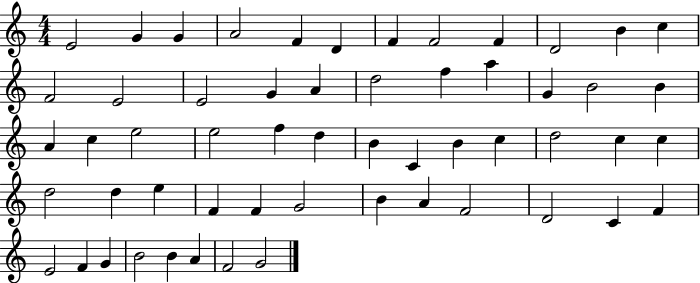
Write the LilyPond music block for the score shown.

{
  \clef treble
  \numericTimeSignature
  \time 4/4
  \key c \major
  e'2 g'4 g'4 | a'2 f'4 d'4 | f'4 f'2 f'4 | d'2 b'4 c''4 | \break f'2 e'2 | e'2 g'4 a'4 | d''2 f''4 a''4 | g'4 b'2 b'4 | \break a'4 c''4 e''2 | e''2 f''4 d''4 | b'4 c'4 b'4 c''4 | d''2 c''4 c''4 | \break d''2 d''4 e''4 | f'4 f'4 g'2 | b'4 a'4 f'2 | d'2 c'4 f'4 | \break e'2 f'4 g'4 | b'2 b'4 a'4 | f'2 g'2 | \bar "|."
}